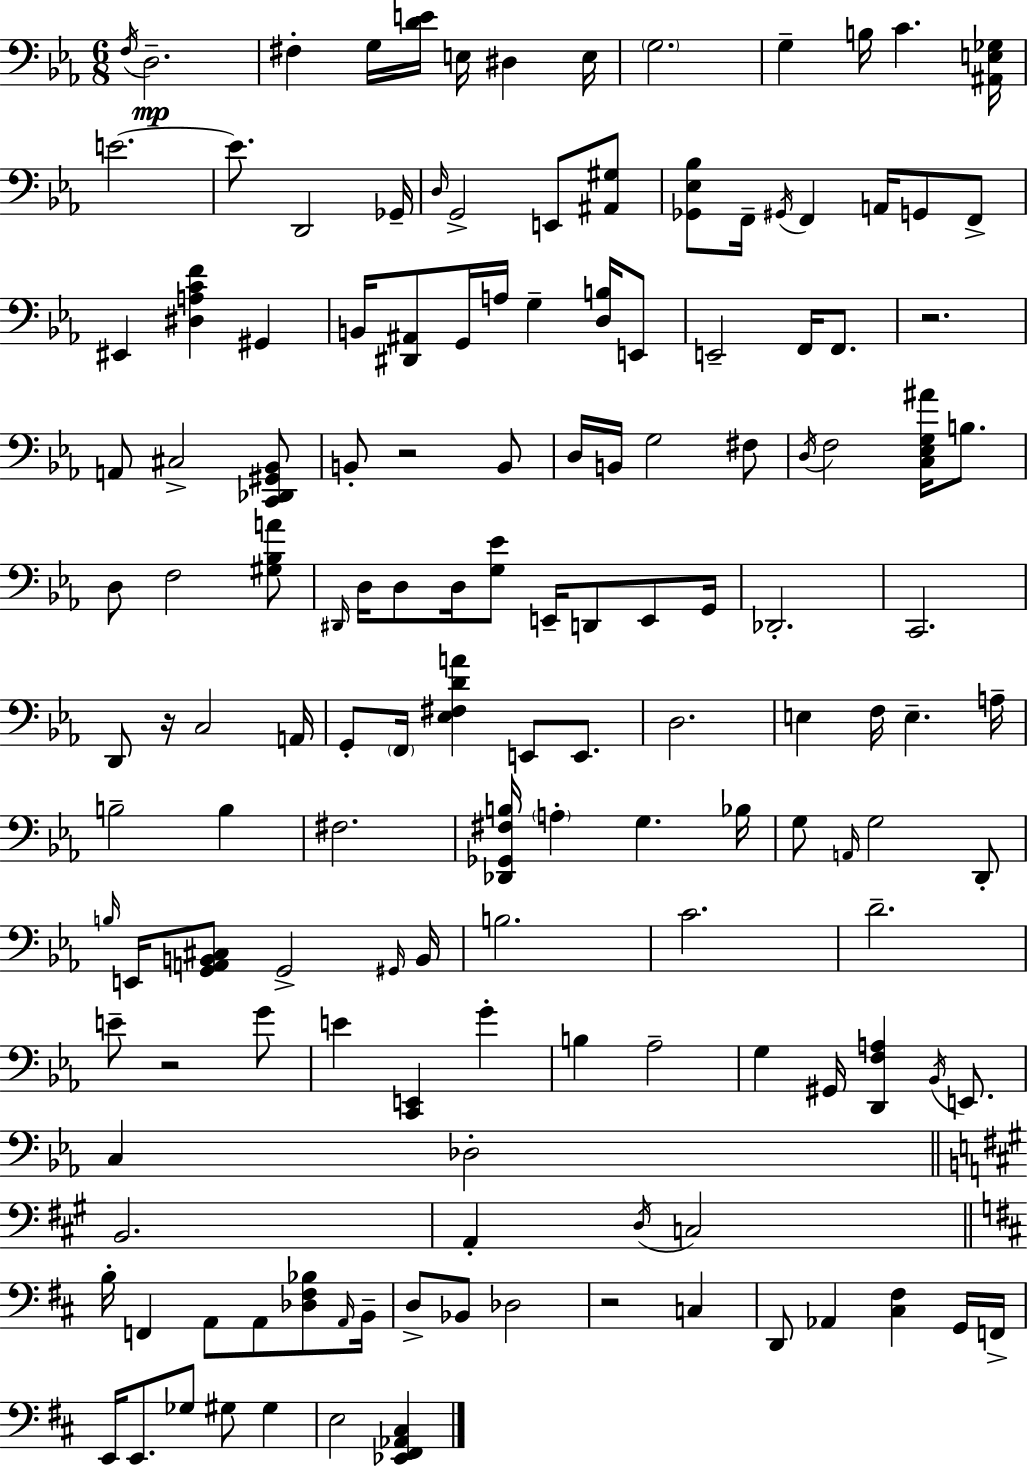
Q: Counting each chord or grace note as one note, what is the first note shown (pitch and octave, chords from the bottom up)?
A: F3